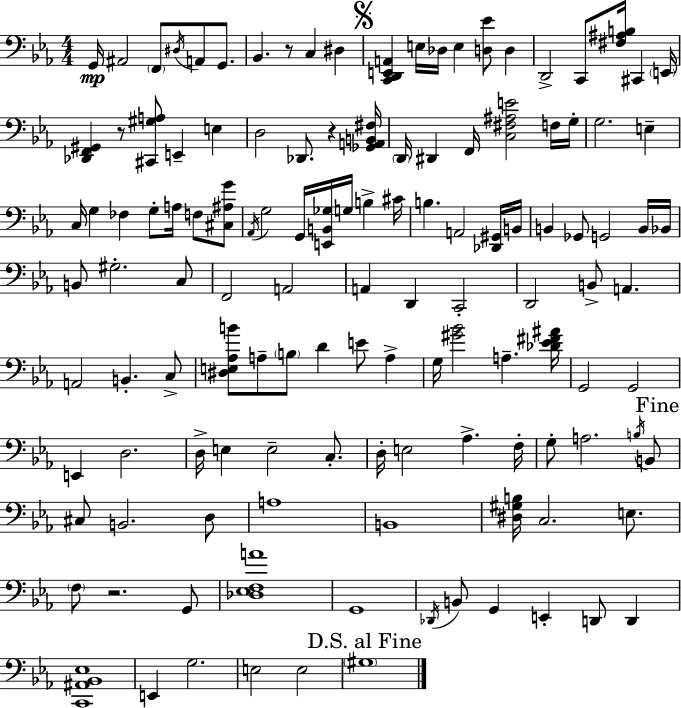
G2/s A#2/h F2/e {D#3/s} A2/e G2/e. Bb2/q. R/e C3/q D#3/q [C2,D2,E2,A2]/q E3/s Db3/s E3/q [D3,Eb4]/e D3/q D2/h C2/e [F#3,A#3,B3]/s C#2/q E2/s [Db2,F2,G#2]/q R/e [C#2,G#3,A3]/e E2/q E3/q D3/h Db2/e. R/q [Gb2,A2,B2,F#3]/s D2/s D#2/q F2/s [C3,F#3,A#3,E4]/h F3/s G3/s G3/h. E3/q C3/s G3/q Fb3/q G3/e A3/s F3/e [C#3,A#3,G4]/e {Ab2/s} G3/h G2/s [E2,B2,Gb3]/s G3/s B3/q C#4/s B3/q. A2/h [Db2,G#2]/s B2/s B2/q Gb2/e G2/h B2/s Bb2/s B2/e G#3/h. C3/e F2/h A2/h A2/q D2/q C2/h D2/h B2/e A2/q. A2/h B2/q. C3/e [D#3,E3,Ab3,B4]/e A3/e B3/e D4/q E4/e A3/q G3/s [G#4,Bb4]/h A3/q. [Db4,Eb4,F#4,A#4]/s G2/h G2/h E2/q D3/h. D3/s E3/q E3/h C3/e. D3/s E3/h Ab3/q. F3/s G3/e A3/h. {B3/s} B2/e C#3/e B2/h. D3/e A3/w B2/w [D#3,G#3,B3]/s C3/h. E3/e. F3/e R/h. G2/e [Db3,Eb3,F3,A4]/w G2/w {Db2/s} B2/e G2/q E2/q D2/e D2/q [C2,A#2,Bb2,Eb3]/w E2/q G3/h. E3/h E3/h G#3/w